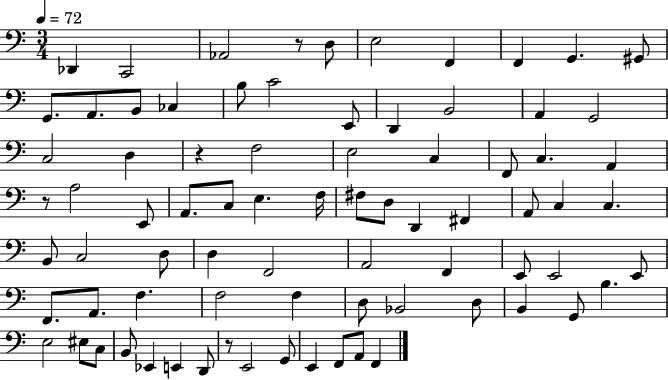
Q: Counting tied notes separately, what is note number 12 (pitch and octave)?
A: B2